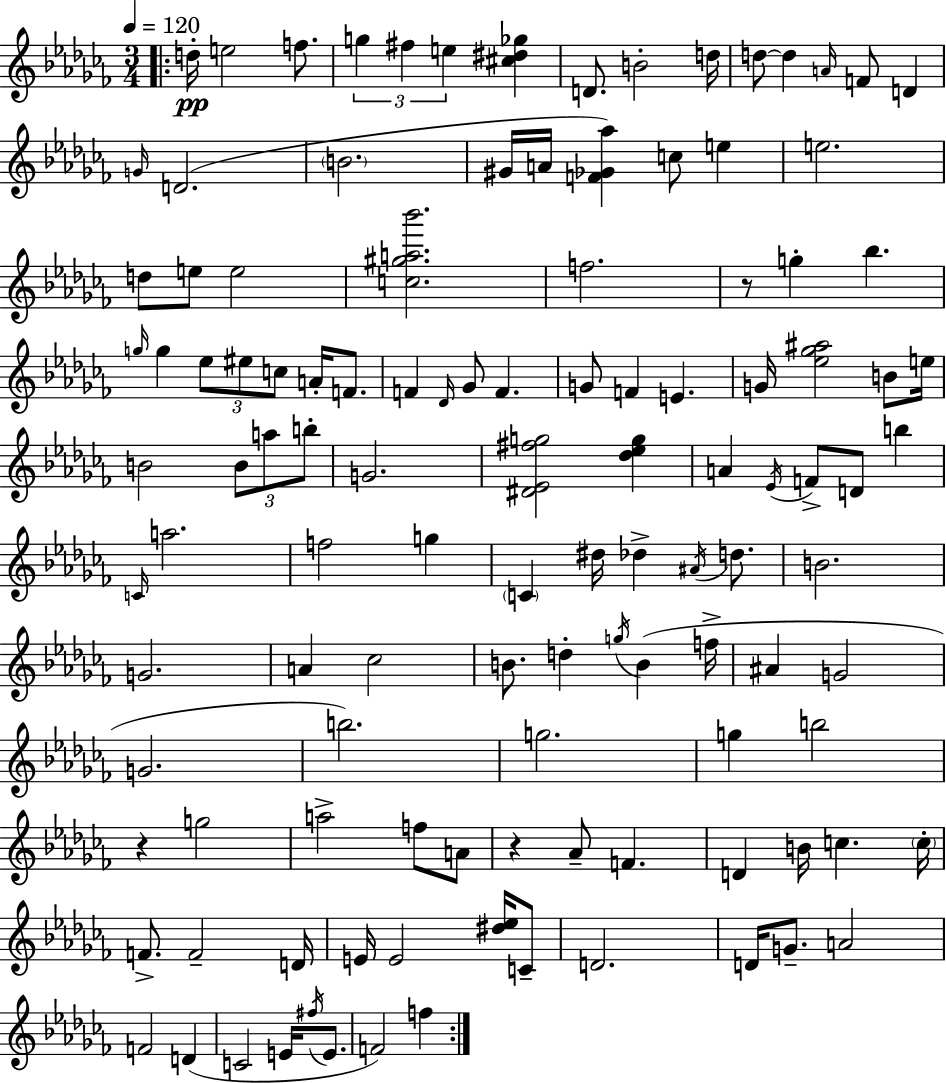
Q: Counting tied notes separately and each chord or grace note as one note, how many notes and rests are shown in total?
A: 118